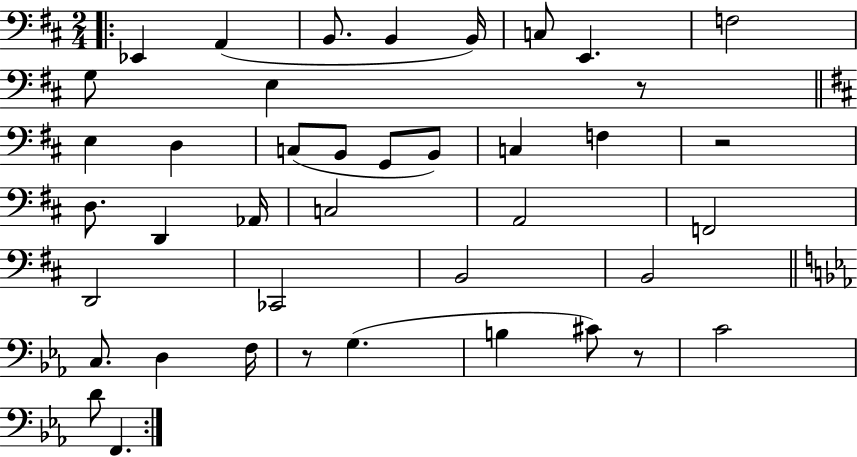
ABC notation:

X:1
T:
M:2/4
L:1/8
K:D clef=bass
|: _E,,2 (A,,2 | B,,3/2 B,,2 B,,/2) | =C, E,,3 | =F,4 |
G, E,2 z ||
K:Bm clef=bass
E,2 D,2 | (=C, B,, G,, B,,) | =C,2 =F,2 | z4 |
D,3/2 D,,2 _A,,/2 | =C,4 | A,,4 | =F,,4 |
D,,4 | _C,,4 | B,,4 | B,,4 ||
K:Eb clef=bass
C,3/2 D,2 F,/2 | z (G,3 | =B,2 ^C) z | C4 |
D F,,3 :|